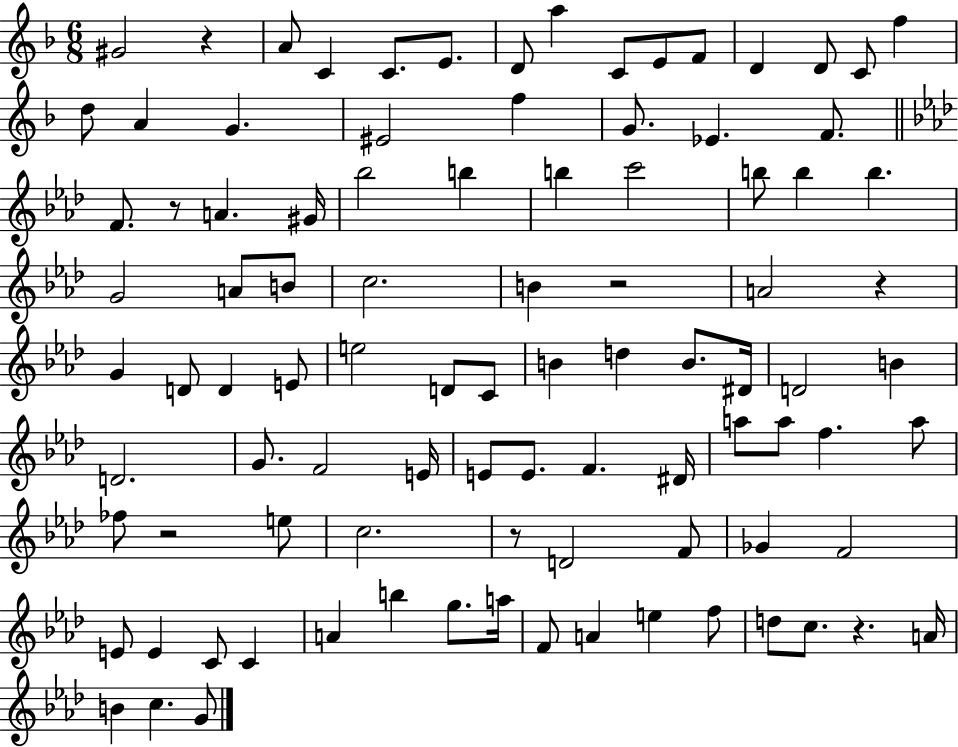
G#4/h R/q A4/e C4/q C4/e. E4/e. D4/e A5/q C4/e E4/e F4/e D4/q D4/e C4/e F5/q D5/e A4/q G4/q. E#4/h F5/q G4/e. Eb4/q. F4/e. F4/e. R/e A4/q. G#4/s Bb5/h B5/q B5/q C6/h B5/e B5/q B5/q. G4/h A4/e B4/e C5/h. B4/q R/h A4/h R/q G4/q D4/e D4/q E4/e E5/h D4/e C4/e B4/q D5/q B4/e. D#4/s D4/h B4/q D4/h. G4/e. F4/h E4/s E4/e E4/e. F4/q. D#4/s A5/e A5/e F5/q. A5/e Fb5/e R/h E5/e C5/h. R/e D4/h F4/e Gb4/q F4/h E4/e E4/q C4/e C4/q A4/q B5/q G5/e. A5/s F4/e A4/q E5/q F5/e D5/e C5/e. R/q. A4/s B4/q C5/q. G4/e